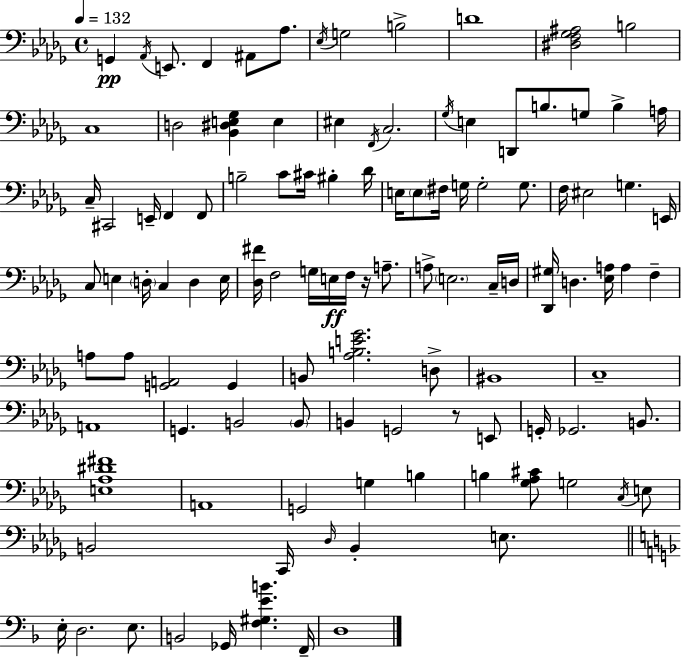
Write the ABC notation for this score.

X:1
T:
M:C
L:1/8
Q:1/4=132
K:Bbm clef=bass
!pp!=G,,2 {/A,,/2} =E,,3/2 F,,2 ^A,, _A,3/2 | {/E,/2} =G,4 !accent!=B,4 | =D8 | [^D,F,G,^A,]4 =B,4 |
C,8 | =D,4 [B,,^D,=E,G,]2 =E,2 | ^E,2 {/F,,/2} C,6 | {/G,/2} =E,2 =D,, =B,3/2 =G, !accent!=B,2 =A,/2 |
!tenuto!C,/2 ^C,,4 !tenuto!=E,,/2 F,,2 F,, | !tenuto!=B,4 C ^C/2 .^B,2 D/2 | =E,/2 =E, ^F,/2 =G,/2 .=G,4 =G,3/2 | F,/2 ^E,4 =G,3 =E,,/2 |
C, =E,2 .=D,/2 C,2 =D,2 =E,/2 | [D,^F]/2 =F,4 =G,/2 !ff!=E,/2 =F,/2 z/2 !tenuto!=A,3/2 | !accent!=A, =E,6 !tenuto!C,/2 =D,/2 | [D,,^G,]/2 =D,3 [E,=A,]/2 =A,2 !tenuto!F,2 |
=A, =A, [=G,,=A,,]4 =G,,2 | =B,, [A,=B,=EG]6 !accent!=D, | ^B,,8 | !tenuto!C,8 |
=A,,8 | =G,,3 =B,,4 =B,, | =B,,2 =G,,4 z =E,, | .=G,,/2 _G,,6 =B,,3/2 |
[=E,A,^D^F]8 | =A,,8 | =G,,4 =G,2 =B,2 | =B,2 [G,A,^C] =G,4 {/=C,/2} =E, |
=B,,4 C,,/2 {D,/2} .=B,,2 =E,3/2 ||
K:Dm clef=bass
.E,/2 D,6 E,3/2 | =B,,4 _G,,/2 [F,^G,E=B]3 !tenuto!F,,/2 | D,8 |]